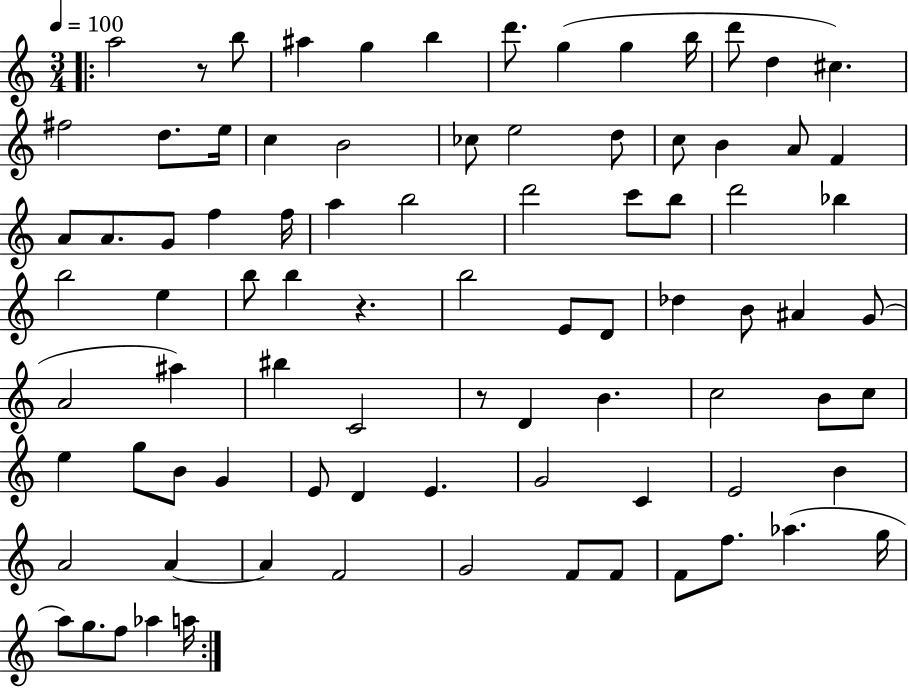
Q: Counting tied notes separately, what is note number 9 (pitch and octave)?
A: B5